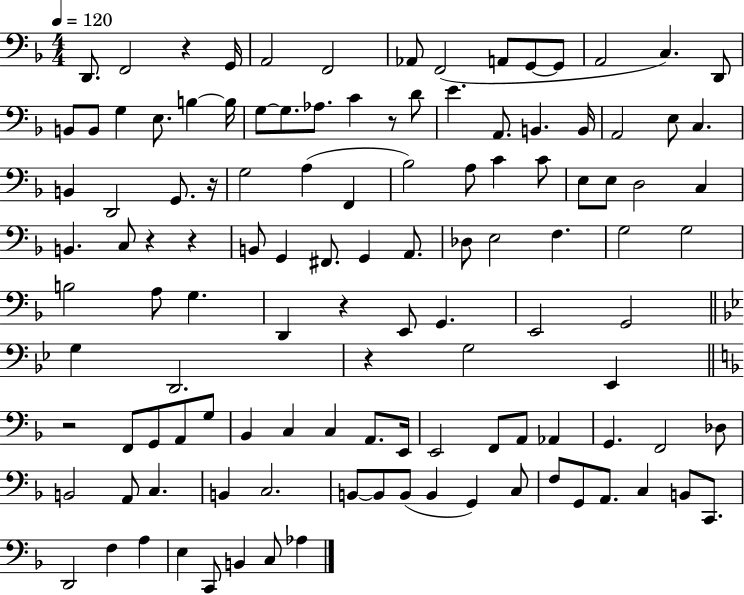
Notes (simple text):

D2/e. F2/h R/q G2/s A2/h F2/h Ab2/e F2/h A2/e G2/e G2/e A2/h C3/q. D2/e B2/e B2/e G3/q E3/e. B3/q B3/s G3/e G3/e. Ab3/e. C4/q R/e D4/e E4/q. A2/e. B2/q. B2/s A2/h E3/e C3/q. B2/q D2/h G2/e. R/s G3/h A3/q F2/q Bb3/h A3/e C4/q C4/e E3/e E3/e D3/h C3/q B2/q. C3/e R/q R/q B2/e G2/q F#2/e. G2/q A2/e. Db3/e E3/h F3/q. G3/h G3/h B3/h A3/e G3/q. D2/q R/q E2/e G2/q. E2/h G2/h G3/q D2/h. R/q G3/h Eb2/q R/h F2/e G2/e A2/e G3/e Bb2/q C3/q C3/q A2/e. E2/s E2/h F2/e A2/e Ab2/q G2/q. F2/h Db3/e B2/h A2/e C3/q. B2/q C3/h. B2/e B2/e B2/e B2/q G2/q C3/e F3/e G2/e A2/e. C3/q B2/e C2/e. D2/h F3/q A3/q E3/q C2/e B2/q C3/e Ab3/q